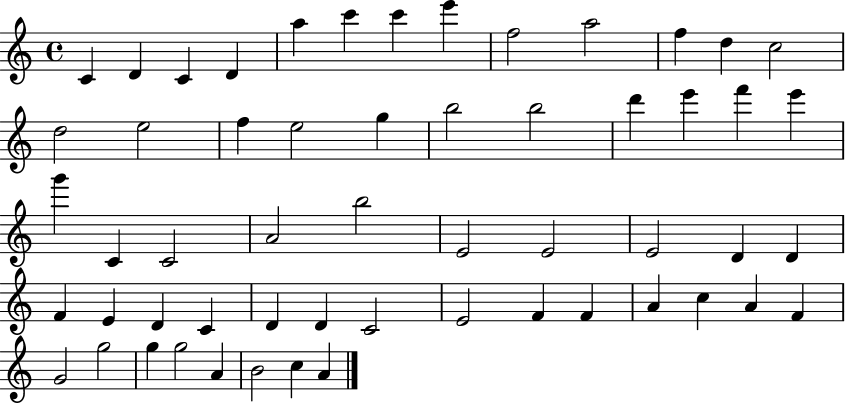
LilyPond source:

{
  \clef treble
  \time 4/4
  \defaultTimeSignature
  \key c \major
  c'4 d'4 c'4 d'4 | a''4 c'''4 c'''4 e'''4 | f''2 a''2 | f''4 d''4 c''2 | \break d''2 e''2 | f''4 e''2 g''4 | b''2 b''2 | d'''4 e'''4 f'''4 e'''4 | \break g'''4 c'4 c'2 | a'2 b''2 | e'2 e'2 | e'2 d'4 d'4 | \break f'4 e'4 d'4 c'4 | d'4 d'4 c'2 | e'2 f'4 f'4 | a'4 c''4 a'4 f'4 | \break g'2 g''2 | g''4 g''2 a'4 | b'2 c''4 a'4 | \bar "|."
}